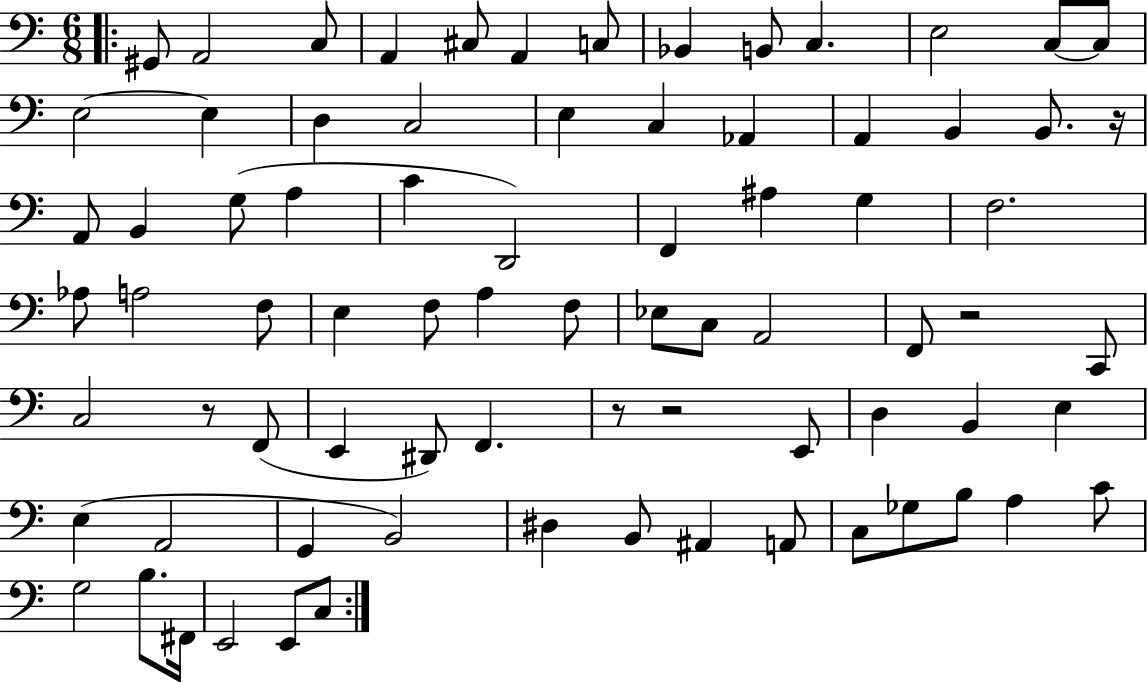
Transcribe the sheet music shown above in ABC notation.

X:1
T:
M:6/8
L:1/8
K:C clef=bass
|: ^G,, A,,4 C, | A,,2 ^C, A,,2 =C, | _B,,2 =B,, C,3 | E,4 C,- C, |
E,4- E,2 | D,2 C,4 | E,2 C,2 _A,,2 | A,,2 B,,2 B,,3/2 z/2 |
A,, B,,2 (G, A,2 | C2 D,,4) | F,,2 ^A,2 G,2 | F,6 |
_A, =A,4 F, | E,2 F, A,2 F, | _E, C, A,,4 | F,, z4 C,, |
C,4 z (F,, | E,,2 ^D,,) F,,3 | z z4 E,, | D,2 B,,2 E,2 |
(E,2 A,,4 | G,,2 B,,4) | ^D,2 B,, ^A,,2 =A,, | C, _G, B, A,2 C |
G,4 B,3/2 ^F,,/2 | E,,4 E,, C, :|